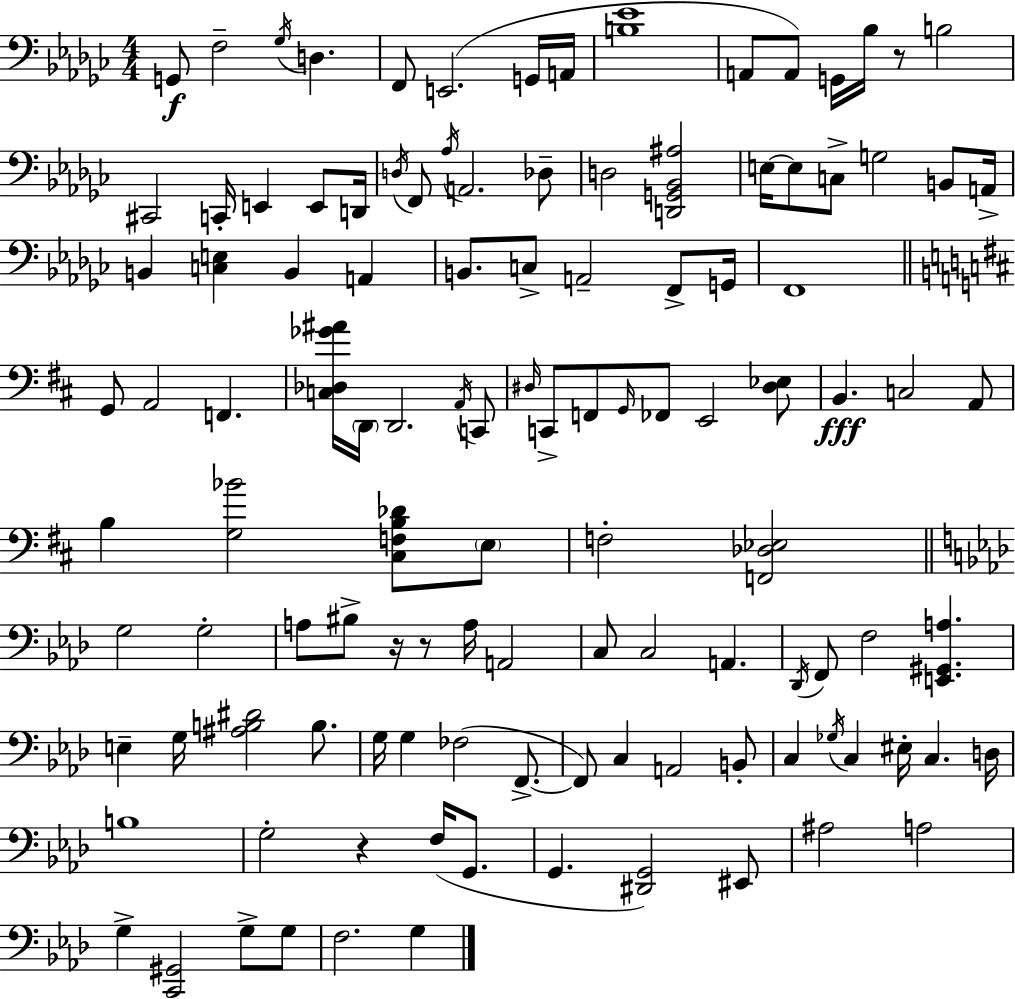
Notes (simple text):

G2/e F3/h {Gb3/s} D3/q. F2/e E2/h. G2/s A2/s [B3,Eb4]/w A2/e A2/e G2/s Bb3/s R/e B3/h C#2/h C2/s E2/q E2/e D2/s {D3/s} F2/e {Ab3/s} A2/h. Db3/e D3/h [D2,G2,Bb2,A#3]/h E3/s E3/e C3/e G3/h B2/e A2/s B2/q [C3,E3]/q B2/q A2/q B2/e. C3/e A2/h F2/e G2/s F2/w G2/e A2/h F2/q. [C3,Db3,Gb4,A#4]/s D2/s D2/h. {A2/s} C2/e {D#3/s} C2/e F2/e {G2/s} Fb2/e E2/h [D#3,Eb3]/e B2/q. C3/h A2/e B3/q [G3,Bb4]/h [C#3,F3,B3,Db4]/e E3/e F3/h [F2,Db3,Eb3]/h G3/h G3/h A3/e B#3/e R/s R/e A3/s A2/h C3/e C3/h A2/q. {Db2/s} F2/e F3/h [E2,G#2,A3]/q. E3/q G3/s [A#3,B3,D#4]/h B3/e. G3/s G3/q Fb3/h F2/e. F2/e C3/q A2/h B2/e C3/q {Gb3/s} C3/q E#3/s C3/q. D3/s B3/w G3/h R/q F3/s G2/e. G2/q. [D#2,G2]/h E#2/e A#3/h A3/h G3/q [C2,G#2]/h G3/e G3/e F3/h. G3/q